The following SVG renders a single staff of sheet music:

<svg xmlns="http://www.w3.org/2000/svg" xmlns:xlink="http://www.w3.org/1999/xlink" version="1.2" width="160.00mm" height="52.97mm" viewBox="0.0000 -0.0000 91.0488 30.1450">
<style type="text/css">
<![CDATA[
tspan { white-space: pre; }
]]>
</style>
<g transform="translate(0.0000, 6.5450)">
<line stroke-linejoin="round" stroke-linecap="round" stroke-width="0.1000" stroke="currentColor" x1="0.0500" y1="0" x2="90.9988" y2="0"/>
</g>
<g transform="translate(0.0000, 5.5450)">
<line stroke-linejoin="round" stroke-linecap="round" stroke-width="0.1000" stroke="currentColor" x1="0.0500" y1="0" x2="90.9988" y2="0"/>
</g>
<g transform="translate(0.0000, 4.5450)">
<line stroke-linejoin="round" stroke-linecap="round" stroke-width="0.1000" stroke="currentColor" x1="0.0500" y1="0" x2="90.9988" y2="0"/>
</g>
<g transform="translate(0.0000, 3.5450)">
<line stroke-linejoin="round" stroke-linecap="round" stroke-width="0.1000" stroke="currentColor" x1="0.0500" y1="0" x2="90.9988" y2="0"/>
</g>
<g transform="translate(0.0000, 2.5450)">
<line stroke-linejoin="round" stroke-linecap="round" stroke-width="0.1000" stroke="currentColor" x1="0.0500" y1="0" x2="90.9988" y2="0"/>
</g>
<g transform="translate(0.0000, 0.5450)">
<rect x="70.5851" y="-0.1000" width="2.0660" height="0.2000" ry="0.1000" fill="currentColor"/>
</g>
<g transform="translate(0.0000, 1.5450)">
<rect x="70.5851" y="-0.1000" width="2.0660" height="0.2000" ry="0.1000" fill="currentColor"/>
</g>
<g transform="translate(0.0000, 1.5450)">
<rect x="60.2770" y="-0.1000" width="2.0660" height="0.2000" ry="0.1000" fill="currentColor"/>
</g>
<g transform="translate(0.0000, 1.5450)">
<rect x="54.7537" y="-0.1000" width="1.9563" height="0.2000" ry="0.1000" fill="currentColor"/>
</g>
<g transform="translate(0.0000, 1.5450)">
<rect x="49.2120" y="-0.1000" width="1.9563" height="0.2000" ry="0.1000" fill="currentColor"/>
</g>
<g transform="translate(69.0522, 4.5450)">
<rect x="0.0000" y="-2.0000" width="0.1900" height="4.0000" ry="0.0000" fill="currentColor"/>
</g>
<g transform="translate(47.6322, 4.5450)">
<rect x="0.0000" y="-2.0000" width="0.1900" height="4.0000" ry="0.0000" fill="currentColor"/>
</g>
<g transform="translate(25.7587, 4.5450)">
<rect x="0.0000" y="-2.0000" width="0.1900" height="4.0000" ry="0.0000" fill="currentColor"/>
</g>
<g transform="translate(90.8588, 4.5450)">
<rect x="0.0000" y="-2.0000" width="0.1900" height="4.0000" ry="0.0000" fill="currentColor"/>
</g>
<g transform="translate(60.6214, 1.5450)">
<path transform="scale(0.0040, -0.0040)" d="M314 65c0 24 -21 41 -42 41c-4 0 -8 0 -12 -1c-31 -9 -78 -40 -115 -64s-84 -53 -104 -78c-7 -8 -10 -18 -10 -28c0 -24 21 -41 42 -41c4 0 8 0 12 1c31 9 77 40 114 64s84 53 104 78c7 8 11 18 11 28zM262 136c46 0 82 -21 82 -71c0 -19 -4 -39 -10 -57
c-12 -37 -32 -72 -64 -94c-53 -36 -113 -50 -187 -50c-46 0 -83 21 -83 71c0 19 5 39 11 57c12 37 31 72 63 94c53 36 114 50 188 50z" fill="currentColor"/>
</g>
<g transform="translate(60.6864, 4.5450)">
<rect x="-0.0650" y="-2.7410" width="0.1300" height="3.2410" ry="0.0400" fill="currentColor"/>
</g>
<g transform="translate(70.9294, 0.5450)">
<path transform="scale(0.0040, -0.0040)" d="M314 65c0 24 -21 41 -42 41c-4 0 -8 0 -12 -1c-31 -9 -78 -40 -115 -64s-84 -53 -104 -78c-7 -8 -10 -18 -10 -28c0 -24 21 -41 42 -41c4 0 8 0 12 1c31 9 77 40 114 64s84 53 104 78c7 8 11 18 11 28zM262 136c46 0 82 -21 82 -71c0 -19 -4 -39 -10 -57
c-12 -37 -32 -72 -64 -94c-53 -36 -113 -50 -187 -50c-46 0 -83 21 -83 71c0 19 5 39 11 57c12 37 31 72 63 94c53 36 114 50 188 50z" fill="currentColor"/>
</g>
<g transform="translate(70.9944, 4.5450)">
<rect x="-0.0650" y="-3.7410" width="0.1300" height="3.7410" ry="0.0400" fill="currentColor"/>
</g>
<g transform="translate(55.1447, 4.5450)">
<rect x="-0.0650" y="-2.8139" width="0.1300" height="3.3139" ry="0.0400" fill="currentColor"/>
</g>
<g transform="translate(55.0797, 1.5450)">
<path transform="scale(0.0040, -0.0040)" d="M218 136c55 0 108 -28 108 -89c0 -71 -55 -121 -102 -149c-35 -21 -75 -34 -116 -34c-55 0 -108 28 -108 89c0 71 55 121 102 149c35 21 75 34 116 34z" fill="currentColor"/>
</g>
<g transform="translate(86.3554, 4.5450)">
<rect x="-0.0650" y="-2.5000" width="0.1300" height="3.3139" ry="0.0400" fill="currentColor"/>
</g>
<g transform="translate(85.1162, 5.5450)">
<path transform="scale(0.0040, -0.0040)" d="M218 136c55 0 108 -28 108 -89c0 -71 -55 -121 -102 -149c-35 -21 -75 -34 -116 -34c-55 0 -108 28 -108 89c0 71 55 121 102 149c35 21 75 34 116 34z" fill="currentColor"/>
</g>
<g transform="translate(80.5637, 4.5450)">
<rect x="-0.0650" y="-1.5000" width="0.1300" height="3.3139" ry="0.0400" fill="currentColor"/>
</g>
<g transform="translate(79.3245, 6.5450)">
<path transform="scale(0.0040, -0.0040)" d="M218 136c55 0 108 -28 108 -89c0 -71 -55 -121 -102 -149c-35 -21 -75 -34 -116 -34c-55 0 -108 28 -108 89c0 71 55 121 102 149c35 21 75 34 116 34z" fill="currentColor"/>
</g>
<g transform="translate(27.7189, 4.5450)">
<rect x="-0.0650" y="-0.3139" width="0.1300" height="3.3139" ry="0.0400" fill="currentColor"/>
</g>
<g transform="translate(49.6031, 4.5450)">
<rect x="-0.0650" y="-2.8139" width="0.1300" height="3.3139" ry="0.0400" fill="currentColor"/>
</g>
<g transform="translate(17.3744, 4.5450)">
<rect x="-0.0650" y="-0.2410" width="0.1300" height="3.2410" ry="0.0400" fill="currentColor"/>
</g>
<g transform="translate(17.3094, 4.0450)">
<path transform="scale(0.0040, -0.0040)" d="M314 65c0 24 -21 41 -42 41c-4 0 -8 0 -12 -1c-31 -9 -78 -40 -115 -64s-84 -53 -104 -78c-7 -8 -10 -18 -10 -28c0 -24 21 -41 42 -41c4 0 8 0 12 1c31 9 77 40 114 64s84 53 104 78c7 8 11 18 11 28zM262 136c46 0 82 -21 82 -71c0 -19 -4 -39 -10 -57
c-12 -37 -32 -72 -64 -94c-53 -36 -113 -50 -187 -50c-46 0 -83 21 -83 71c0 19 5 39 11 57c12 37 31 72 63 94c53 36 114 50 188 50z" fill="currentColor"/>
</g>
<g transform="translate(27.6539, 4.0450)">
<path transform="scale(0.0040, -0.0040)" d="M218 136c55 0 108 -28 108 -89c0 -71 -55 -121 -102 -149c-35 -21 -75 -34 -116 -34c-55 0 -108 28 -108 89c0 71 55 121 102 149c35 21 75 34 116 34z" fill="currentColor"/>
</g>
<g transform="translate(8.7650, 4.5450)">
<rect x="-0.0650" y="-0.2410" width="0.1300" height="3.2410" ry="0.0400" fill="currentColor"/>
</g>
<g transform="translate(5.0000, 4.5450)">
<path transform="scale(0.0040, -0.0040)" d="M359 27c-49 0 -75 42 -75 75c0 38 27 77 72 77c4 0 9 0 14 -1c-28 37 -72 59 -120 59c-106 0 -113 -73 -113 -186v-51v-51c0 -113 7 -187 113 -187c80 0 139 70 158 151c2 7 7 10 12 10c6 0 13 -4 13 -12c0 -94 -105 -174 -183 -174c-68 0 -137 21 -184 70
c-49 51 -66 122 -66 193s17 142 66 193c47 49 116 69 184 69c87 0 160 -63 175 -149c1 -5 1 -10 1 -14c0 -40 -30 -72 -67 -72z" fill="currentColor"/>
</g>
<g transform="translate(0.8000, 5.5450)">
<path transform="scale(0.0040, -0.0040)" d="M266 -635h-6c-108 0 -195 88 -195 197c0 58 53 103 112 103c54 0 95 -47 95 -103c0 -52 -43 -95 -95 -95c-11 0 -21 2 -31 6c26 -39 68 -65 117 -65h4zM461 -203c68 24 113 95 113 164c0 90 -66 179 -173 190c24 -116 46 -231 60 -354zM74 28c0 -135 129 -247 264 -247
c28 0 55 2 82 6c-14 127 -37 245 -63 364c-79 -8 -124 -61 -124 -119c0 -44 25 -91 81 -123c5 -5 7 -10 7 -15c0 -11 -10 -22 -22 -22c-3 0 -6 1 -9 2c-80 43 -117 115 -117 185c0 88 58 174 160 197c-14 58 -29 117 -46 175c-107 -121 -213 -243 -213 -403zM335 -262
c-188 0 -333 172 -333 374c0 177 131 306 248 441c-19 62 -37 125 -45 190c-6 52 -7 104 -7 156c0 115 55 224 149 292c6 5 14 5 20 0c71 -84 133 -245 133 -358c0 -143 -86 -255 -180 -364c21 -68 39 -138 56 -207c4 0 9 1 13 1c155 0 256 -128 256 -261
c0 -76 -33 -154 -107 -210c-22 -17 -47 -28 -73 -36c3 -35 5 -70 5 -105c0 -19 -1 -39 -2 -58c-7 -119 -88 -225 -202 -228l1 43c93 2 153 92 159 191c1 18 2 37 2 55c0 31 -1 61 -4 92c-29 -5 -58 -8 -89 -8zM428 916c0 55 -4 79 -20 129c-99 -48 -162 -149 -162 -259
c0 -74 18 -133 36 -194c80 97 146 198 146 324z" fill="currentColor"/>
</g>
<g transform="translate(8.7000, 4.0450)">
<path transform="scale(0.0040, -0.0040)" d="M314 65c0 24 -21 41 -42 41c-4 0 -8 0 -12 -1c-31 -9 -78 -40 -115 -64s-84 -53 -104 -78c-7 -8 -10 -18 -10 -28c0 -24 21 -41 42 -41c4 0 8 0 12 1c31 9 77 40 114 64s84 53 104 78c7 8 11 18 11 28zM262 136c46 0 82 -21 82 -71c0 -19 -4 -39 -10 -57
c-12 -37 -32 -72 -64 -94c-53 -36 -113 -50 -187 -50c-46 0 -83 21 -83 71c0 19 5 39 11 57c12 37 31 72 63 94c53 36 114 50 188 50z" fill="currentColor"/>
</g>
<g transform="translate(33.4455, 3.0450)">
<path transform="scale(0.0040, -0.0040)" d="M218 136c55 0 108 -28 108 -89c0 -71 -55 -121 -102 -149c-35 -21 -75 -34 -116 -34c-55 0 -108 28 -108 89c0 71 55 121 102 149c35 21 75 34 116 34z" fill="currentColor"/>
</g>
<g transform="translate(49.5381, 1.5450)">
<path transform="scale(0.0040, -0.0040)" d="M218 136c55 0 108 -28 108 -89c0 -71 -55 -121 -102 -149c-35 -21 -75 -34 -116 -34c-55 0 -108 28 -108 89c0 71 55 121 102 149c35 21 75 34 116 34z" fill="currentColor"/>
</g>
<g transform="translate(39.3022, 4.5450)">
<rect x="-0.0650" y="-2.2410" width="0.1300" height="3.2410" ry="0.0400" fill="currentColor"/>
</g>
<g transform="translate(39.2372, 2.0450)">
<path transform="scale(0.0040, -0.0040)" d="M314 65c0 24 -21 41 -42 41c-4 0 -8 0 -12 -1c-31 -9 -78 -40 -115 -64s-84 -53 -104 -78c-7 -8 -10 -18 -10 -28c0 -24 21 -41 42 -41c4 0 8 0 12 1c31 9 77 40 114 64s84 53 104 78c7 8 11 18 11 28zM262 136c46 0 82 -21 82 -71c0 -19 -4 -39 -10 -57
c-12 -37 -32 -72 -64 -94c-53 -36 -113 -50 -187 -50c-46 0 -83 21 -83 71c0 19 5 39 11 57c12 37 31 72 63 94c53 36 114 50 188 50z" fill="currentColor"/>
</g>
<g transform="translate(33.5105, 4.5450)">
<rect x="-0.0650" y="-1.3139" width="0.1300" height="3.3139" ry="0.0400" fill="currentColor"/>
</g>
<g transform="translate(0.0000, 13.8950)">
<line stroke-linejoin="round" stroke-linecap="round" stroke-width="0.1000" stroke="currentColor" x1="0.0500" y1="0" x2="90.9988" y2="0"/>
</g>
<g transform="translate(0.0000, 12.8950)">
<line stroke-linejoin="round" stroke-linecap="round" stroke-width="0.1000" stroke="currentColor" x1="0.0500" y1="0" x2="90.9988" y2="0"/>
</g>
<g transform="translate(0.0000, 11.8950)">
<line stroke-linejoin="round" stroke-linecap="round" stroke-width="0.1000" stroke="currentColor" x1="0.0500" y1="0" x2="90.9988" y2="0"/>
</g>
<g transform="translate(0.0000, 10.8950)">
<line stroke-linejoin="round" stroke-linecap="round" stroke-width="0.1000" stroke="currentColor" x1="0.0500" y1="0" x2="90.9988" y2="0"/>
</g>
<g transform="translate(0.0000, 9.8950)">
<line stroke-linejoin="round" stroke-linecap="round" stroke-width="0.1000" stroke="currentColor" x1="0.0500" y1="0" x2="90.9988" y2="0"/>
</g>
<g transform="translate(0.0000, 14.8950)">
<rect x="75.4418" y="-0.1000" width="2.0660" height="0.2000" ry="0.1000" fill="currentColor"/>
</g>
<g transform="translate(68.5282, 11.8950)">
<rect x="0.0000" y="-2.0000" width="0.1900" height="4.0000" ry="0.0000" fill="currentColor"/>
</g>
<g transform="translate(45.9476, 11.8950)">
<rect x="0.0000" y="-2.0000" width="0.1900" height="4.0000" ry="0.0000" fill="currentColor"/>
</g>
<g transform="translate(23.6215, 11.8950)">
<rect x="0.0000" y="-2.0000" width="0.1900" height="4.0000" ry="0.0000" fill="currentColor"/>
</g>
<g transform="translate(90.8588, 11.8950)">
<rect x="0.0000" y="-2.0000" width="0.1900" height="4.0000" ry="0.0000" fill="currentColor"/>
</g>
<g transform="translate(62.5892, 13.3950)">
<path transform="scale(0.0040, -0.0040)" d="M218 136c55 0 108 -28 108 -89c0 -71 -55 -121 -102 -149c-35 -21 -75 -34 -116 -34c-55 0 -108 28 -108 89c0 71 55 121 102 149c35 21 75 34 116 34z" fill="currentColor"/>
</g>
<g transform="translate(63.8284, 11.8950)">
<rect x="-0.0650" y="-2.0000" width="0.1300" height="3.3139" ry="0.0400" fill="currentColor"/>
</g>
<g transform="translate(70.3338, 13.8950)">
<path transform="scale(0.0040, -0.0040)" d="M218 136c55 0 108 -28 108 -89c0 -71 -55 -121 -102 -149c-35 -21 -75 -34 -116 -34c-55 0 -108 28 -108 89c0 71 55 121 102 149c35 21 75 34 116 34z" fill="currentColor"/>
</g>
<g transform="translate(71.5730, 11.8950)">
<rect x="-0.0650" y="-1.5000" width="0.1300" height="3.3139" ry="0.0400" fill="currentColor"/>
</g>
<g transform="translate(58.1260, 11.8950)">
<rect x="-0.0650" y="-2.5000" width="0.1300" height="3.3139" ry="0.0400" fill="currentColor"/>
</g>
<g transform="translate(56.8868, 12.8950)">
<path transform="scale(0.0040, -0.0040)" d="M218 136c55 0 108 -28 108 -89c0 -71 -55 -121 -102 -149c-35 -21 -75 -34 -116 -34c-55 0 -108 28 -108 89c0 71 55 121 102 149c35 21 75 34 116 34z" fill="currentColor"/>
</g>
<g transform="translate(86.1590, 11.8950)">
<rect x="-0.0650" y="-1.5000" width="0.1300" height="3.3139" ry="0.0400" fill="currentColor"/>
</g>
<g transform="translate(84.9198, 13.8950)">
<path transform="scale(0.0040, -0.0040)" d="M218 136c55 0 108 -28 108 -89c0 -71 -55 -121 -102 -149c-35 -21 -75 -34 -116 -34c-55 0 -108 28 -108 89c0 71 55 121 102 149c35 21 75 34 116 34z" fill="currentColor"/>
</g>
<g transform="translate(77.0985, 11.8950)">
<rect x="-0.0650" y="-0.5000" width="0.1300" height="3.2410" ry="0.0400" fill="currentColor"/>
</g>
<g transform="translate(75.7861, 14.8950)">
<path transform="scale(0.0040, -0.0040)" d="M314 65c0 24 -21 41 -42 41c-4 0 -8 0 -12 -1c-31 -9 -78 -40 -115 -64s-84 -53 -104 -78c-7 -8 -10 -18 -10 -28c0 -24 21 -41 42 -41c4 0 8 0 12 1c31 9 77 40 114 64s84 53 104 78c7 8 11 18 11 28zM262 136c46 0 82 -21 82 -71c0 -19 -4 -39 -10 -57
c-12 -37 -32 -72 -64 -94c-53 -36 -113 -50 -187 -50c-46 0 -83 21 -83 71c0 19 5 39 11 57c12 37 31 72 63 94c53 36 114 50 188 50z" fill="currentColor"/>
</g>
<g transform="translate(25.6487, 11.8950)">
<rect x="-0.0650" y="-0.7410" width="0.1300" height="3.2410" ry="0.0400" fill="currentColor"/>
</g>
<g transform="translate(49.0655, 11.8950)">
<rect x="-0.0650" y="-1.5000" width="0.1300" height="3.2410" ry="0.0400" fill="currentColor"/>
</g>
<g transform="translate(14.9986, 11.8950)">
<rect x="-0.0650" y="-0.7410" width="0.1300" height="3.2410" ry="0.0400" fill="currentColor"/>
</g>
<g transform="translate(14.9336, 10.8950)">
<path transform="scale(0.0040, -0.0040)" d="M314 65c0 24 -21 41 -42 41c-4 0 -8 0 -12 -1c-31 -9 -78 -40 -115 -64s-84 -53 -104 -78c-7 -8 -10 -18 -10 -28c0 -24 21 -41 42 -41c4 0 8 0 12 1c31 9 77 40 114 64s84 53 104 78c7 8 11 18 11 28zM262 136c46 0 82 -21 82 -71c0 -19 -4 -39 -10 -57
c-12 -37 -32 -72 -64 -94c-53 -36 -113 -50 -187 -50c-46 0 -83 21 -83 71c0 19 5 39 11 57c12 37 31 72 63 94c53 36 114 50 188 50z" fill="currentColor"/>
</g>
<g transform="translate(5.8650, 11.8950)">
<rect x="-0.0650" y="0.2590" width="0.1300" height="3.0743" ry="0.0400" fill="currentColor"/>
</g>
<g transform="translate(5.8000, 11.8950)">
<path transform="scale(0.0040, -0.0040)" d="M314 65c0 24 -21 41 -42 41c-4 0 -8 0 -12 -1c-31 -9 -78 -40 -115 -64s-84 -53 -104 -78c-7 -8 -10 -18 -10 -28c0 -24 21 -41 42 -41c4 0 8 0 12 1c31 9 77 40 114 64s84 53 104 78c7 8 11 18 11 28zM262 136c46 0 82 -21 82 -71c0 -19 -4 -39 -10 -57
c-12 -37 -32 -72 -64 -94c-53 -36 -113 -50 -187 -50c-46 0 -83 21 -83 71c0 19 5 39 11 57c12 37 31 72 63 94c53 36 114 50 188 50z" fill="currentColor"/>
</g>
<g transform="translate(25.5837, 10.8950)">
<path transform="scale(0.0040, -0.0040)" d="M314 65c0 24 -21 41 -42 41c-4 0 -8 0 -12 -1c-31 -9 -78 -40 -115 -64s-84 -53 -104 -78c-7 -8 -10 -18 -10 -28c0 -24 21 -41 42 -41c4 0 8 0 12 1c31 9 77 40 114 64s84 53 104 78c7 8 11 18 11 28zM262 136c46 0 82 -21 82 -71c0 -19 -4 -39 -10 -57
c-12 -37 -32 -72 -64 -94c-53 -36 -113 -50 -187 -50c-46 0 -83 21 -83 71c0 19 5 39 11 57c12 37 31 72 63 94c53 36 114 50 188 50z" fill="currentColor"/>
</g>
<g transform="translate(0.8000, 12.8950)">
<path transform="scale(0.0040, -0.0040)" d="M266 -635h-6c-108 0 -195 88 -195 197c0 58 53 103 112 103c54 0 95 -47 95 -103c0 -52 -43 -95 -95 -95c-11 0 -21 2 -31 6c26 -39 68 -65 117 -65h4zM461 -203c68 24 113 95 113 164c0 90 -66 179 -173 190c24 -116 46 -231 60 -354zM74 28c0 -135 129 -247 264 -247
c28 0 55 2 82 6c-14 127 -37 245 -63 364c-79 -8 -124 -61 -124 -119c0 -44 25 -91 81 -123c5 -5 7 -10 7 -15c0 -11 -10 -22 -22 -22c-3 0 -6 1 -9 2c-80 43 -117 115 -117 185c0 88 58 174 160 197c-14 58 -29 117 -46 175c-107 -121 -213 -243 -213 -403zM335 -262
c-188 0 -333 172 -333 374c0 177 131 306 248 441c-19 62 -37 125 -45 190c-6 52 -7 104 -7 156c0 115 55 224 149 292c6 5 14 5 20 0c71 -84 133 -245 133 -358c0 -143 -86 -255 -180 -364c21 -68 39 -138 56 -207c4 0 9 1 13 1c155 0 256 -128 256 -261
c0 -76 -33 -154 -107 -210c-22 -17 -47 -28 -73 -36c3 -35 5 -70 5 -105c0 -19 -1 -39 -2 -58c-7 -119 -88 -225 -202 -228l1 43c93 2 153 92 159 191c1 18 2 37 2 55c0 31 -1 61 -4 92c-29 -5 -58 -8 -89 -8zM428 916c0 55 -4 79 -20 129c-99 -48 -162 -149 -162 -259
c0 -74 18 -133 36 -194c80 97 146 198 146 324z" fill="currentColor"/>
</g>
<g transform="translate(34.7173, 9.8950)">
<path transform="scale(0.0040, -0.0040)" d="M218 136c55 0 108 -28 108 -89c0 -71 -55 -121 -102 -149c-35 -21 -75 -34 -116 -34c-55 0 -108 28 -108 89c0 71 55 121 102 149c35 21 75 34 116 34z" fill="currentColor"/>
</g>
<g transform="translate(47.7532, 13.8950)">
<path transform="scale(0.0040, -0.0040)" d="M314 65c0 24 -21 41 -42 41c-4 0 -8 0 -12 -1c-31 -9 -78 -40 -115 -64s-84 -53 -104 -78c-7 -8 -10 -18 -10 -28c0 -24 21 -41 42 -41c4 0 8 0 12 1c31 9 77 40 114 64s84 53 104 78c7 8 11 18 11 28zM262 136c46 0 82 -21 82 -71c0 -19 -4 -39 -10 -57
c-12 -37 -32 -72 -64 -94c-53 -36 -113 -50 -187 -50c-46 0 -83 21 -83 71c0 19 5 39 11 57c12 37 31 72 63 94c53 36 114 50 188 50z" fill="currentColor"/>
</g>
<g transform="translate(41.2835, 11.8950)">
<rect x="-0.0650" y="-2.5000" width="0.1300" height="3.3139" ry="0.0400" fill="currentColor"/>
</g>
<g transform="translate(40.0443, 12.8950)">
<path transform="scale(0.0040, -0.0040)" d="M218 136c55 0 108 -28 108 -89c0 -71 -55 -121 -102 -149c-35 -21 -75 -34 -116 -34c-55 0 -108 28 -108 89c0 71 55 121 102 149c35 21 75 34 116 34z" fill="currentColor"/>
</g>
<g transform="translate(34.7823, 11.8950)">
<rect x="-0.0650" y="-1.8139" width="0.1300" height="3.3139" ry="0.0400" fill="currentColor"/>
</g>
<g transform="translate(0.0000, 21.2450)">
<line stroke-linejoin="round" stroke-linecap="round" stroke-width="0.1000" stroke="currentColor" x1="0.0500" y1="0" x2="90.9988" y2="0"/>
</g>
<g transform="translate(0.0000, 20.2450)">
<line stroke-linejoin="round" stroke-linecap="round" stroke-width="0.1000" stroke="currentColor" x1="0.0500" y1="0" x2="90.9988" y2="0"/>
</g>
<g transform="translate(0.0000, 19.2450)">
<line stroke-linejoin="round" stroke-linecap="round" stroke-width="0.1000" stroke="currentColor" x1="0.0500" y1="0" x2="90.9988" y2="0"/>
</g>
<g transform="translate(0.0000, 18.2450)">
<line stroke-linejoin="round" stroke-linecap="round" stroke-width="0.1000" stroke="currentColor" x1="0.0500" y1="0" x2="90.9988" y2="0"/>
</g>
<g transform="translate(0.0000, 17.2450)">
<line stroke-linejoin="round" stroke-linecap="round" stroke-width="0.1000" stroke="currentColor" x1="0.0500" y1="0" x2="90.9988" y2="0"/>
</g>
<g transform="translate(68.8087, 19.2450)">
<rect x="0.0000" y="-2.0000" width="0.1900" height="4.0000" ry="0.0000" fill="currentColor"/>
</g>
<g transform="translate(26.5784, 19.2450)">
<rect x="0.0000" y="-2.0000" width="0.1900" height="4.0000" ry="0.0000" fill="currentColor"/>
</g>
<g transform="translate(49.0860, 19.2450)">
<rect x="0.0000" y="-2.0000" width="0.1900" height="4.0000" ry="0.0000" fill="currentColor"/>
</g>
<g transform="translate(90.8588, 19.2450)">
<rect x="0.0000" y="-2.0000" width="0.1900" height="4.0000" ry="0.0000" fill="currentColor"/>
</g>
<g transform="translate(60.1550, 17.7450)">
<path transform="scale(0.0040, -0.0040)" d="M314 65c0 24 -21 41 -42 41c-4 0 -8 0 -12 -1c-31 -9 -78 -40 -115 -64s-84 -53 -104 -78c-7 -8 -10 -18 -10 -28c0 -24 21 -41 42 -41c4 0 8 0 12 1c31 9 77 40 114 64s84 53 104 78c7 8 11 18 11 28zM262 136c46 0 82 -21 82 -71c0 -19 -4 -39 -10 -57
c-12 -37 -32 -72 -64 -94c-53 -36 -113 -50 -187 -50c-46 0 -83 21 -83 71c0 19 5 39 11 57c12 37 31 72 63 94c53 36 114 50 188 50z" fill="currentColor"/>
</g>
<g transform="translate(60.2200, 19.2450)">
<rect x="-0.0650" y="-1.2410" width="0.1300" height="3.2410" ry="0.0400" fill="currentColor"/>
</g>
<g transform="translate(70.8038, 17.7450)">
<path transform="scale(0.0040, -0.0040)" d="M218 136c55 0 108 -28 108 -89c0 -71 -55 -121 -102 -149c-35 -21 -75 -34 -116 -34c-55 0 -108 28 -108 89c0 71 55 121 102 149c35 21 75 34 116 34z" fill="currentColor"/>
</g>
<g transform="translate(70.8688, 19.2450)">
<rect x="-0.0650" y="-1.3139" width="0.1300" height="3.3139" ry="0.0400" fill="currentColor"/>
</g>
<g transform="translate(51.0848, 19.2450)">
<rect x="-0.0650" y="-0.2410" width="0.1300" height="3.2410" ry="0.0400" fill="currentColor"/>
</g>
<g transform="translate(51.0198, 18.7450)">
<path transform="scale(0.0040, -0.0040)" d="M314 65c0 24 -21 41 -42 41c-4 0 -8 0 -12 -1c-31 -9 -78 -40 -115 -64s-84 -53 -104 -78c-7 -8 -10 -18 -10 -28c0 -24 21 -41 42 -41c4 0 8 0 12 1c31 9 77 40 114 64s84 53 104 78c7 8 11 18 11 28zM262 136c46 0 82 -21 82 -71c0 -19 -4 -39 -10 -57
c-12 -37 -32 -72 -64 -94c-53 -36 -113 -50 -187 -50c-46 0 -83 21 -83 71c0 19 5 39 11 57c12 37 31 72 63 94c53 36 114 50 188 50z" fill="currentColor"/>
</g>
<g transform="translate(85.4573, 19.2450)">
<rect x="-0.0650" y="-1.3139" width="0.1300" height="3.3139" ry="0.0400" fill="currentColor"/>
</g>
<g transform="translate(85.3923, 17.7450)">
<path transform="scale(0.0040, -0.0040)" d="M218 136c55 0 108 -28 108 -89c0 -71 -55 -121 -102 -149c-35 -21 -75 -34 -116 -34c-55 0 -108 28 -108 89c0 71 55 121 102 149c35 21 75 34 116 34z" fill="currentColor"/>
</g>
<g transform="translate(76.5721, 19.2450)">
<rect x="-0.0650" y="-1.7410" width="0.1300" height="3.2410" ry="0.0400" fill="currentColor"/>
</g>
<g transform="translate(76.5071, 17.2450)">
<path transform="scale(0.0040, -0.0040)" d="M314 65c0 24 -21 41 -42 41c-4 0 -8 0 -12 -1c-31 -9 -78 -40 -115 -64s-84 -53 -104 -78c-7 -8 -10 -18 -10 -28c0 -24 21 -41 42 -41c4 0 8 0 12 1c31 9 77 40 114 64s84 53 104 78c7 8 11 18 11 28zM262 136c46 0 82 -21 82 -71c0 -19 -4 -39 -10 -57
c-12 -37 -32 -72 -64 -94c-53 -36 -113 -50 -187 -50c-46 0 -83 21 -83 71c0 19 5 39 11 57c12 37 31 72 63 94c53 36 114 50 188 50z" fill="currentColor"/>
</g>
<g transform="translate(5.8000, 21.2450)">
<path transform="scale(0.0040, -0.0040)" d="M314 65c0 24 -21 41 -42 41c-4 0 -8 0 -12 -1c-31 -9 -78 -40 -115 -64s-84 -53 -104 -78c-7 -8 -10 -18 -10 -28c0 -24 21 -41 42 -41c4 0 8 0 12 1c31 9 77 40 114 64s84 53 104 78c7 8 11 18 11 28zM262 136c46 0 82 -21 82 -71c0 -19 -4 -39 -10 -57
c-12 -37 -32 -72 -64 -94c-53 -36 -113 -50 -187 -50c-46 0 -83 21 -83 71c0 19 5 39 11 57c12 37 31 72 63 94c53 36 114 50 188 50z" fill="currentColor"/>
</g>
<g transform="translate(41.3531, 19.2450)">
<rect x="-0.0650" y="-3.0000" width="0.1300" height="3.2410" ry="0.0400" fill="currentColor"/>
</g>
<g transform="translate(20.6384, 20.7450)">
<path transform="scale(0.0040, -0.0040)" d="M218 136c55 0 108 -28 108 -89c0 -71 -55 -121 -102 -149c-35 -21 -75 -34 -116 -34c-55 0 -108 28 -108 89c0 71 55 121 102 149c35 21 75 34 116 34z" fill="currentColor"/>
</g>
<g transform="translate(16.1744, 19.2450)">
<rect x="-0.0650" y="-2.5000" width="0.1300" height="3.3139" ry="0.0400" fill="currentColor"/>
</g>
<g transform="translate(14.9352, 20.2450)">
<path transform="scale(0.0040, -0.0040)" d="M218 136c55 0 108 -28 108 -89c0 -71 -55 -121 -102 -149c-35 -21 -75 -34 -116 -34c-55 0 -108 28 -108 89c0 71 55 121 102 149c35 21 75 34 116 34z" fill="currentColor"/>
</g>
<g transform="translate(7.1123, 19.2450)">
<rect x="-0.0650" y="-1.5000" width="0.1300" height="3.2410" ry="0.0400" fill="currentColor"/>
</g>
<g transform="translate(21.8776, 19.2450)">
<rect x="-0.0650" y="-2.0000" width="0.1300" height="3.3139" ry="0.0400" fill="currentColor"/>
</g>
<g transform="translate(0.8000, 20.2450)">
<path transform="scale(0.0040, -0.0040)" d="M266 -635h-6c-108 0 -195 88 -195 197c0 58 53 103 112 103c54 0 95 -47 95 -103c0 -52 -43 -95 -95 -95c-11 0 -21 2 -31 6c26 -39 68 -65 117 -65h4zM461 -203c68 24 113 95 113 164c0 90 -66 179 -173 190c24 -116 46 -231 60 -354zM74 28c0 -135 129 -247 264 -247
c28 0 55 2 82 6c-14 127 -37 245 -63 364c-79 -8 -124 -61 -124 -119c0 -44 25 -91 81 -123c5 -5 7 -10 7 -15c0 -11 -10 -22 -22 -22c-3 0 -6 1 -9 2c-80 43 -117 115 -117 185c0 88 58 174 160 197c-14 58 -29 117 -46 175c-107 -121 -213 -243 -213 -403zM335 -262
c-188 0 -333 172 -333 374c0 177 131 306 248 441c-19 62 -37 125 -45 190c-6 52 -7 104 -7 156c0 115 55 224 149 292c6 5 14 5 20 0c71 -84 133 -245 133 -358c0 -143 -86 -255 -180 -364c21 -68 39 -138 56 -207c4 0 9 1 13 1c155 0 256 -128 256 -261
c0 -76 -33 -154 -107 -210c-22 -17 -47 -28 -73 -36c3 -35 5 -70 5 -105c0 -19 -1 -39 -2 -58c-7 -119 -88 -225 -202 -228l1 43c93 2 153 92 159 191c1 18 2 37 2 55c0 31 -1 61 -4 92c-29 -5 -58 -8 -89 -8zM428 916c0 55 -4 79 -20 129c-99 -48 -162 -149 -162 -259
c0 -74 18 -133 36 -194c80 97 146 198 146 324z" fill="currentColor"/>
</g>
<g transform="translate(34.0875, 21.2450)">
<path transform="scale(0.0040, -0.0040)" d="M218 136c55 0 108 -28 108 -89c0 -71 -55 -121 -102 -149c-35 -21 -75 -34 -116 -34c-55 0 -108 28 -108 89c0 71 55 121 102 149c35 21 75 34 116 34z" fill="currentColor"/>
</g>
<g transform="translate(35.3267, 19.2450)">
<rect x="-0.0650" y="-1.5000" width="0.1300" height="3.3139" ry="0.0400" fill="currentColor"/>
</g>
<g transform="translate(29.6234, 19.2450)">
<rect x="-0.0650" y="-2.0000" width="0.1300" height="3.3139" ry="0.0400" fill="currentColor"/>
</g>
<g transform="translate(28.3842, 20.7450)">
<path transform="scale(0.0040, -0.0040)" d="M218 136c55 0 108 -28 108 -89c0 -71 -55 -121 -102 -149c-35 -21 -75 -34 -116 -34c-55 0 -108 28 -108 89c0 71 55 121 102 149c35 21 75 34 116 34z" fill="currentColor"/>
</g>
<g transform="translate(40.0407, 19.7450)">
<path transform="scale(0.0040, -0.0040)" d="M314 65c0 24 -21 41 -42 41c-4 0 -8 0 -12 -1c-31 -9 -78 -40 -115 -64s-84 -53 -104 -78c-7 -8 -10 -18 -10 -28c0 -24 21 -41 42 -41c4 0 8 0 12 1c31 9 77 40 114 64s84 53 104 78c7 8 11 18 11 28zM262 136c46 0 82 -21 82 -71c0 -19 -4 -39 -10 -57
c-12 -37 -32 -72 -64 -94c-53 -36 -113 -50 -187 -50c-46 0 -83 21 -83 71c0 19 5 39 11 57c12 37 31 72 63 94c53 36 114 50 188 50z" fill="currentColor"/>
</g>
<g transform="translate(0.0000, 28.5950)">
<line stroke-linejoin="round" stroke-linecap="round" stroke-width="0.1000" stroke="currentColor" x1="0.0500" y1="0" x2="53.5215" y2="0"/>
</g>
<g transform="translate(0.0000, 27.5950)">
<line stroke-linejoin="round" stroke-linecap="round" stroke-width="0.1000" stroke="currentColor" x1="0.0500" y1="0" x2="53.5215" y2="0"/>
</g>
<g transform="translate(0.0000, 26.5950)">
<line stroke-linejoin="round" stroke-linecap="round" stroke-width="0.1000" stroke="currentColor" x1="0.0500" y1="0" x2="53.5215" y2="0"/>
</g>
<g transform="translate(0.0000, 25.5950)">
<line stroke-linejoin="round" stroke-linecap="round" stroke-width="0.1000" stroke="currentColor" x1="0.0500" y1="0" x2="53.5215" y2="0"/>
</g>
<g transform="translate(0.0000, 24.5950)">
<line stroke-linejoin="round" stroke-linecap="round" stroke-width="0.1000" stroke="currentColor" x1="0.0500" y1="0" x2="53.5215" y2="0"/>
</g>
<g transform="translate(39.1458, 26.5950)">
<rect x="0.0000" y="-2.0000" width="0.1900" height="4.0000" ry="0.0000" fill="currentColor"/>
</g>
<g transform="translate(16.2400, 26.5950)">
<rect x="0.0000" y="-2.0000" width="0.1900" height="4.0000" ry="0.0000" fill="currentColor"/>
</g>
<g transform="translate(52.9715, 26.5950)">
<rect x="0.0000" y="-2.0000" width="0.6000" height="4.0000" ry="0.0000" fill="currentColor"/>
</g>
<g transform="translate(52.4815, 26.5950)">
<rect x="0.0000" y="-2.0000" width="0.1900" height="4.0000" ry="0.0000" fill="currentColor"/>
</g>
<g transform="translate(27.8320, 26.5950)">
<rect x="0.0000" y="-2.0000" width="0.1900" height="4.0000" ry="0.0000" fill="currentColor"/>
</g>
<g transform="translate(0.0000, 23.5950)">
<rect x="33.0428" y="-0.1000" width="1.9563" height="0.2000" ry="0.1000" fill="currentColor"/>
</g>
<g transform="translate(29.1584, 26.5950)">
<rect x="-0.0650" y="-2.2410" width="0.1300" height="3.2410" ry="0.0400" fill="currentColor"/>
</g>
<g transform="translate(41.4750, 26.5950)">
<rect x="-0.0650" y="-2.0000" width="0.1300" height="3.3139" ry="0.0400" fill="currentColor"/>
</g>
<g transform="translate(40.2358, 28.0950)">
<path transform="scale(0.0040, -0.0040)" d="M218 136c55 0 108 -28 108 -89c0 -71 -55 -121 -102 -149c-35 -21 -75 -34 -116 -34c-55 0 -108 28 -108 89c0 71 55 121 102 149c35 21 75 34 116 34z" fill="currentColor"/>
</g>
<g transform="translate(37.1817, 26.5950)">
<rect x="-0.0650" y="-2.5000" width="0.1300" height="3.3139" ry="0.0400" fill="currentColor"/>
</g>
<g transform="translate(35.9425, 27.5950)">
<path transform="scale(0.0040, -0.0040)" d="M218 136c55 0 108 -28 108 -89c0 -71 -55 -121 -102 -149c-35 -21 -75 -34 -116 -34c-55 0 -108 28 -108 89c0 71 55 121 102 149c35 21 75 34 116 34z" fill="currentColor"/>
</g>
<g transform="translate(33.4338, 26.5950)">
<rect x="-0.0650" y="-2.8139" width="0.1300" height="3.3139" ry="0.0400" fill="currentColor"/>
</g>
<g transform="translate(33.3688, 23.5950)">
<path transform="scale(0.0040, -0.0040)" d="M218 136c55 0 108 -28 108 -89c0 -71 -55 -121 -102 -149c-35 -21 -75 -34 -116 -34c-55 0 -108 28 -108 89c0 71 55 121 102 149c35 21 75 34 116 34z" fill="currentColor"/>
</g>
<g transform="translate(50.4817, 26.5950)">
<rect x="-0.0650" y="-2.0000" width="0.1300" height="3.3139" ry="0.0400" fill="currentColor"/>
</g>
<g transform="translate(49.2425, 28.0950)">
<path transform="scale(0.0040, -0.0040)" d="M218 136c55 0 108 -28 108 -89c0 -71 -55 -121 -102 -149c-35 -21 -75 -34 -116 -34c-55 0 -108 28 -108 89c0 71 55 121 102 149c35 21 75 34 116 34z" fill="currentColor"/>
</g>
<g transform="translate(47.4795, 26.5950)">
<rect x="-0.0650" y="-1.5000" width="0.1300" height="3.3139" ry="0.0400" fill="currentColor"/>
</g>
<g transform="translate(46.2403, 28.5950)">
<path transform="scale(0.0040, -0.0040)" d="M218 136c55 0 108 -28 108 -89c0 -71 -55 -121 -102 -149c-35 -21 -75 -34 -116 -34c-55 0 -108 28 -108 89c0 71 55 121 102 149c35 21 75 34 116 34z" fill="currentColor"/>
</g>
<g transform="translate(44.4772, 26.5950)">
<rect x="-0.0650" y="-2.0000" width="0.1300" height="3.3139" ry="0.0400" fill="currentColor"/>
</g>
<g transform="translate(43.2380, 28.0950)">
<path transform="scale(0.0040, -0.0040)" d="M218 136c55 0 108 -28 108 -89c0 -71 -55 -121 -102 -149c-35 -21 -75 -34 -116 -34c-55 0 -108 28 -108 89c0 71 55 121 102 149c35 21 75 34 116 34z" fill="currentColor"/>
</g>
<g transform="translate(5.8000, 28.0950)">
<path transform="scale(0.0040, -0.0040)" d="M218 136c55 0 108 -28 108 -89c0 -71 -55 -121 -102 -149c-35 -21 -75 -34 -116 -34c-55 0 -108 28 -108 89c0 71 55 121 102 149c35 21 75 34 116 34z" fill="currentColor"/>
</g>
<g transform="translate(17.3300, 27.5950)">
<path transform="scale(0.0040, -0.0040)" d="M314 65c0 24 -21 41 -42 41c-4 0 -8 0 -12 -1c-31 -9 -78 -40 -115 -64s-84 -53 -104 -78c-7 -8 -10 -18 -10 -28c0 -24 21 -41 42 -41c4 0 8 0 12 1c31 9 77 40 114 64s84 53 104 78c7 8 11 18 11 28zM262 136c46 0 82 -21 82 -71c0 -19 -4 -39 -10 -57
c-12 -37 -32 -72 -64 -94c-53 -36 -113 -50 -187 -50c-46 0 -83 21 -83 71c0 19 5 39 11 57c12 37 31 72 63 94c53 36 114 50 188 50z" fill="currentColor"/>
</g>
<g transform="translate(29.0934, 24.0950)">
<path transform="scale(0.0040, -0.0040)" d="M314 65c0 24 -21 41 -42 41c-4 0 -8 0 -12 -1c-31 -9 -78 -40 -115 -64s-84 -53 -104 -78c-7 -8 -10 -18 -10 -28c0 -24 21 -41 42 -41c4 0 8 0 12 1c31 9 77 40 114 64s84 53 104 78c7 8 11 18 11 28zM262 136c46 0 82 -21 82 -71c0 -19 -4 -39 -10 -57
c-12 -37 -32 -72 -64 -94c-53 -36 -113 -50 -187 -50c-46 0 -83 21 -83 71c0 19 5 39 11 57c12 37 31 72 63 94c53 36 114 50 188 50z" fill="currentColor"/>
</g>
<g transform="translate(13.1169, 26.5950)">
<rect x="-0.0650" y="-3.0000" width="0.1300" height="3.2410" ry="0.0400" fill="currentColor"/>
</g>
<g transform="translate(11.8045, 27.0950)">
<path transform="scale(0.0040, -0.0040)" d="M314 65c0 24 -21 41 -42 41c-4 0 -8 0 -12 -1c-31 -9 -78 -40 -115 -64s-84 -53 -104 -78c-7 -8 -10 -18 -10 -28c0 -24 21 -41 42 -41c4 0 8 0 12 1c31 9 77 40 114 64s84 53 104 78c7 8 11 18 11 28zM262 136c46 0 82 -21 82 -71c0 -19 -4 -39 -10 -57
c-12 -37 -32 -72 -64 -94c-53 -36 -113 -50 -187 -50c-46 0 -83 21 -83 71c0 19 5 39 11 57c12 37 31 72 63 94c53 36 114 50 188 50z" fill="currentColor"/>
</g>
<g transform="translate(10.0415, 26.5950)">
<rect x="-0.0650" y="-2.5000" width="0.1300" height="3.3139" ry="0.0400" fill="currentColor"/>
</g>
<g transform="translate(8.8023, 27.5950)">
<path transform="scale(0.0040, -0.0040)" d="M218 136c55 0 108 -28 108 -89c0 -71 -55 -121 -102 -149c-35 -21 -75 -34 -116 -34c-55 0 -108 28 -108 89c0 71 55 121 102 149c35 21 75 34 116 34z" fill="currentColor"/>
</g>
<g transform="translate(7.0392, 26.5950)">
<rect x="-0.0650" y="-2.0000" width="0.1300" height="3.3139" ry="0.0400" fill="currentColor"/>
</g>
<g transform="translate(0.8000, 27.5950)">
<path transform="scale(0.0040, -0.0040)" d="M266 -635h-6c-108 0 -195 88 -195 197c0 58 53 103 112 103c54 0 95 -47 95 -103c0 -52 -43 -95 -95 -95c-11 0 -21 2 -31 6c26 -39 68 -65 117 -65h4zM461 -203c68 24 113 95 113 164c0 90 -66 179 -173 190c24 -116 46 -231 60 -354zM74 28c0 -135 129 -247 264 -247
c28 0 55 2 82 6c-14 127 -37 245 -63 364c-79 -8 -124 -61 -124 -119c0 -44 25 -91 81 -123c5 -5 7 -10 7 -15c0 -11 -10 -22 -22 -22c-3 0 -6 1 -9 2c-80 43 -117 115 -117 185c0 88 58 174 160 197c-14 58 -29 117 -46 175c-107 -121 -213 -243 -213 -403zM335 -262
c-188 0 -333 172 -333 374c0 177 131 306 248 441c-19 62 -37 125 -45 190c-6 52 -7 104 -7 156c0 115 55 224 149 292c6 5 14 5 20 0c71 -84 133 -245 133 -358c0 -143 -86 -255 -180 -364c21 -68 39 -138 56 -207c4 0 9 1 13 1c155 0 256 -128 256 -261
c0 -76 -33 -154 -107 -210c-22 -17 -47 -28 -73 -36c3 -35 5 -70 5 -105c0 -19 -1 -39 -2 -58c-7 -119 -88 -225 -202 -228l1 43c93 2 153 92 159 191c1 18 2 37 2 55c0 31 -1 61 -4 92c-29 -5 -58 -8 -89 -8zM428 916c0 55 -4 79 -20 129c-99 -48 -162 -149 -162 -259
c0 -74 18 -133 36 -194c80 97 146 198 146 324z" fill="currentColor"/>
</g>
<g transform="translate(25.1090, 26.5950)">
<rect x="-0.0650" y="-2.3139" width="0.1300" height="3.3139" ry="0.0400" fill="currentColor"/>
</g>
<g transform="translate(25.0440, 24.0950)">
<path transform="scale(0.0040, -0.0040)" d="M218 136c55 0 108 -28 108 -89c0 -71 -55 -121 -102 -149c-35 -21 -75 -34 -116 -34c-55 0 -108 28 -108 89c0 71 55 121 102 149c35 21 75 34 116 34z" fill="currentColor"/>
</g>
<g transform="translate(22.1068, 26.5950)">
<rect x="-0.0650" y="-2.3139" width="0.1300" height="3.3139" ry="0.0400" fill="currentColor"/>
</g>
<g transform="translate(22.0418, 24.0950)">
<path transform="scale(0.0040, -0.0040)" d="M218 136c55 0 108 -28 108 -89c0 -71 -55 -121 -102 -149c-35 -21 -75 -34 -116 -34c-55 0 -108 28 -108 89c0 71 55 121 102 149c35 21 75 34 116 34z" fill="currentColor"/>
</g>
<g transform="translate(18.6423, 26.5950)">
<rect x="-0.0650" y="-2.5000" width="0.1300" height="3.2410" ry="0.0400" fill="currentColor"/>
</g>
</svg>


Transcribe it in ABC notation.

X:1
T:
M:C
L:1/8
K:C
c4 c4 | c2 e2 g4 | a2 a2 a4 | c'4 E2 G2 |
B4 d4 | d4 f2 G2 | E4 G2 F2 | E2 C4 E2 |
E4 G2 F2 | F2 E2 A4 | c4 e4 | e2 f4 e2 |
F2 G2 A4 | G4 g2 g2 | g4 a2 G2 | F2 F2 E2 F2 |]